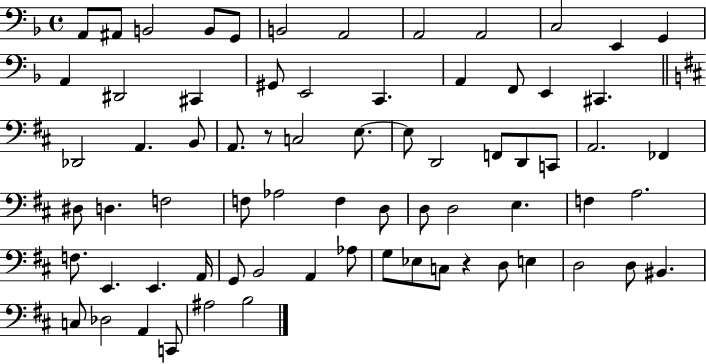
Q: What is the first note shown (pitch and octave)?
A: A2